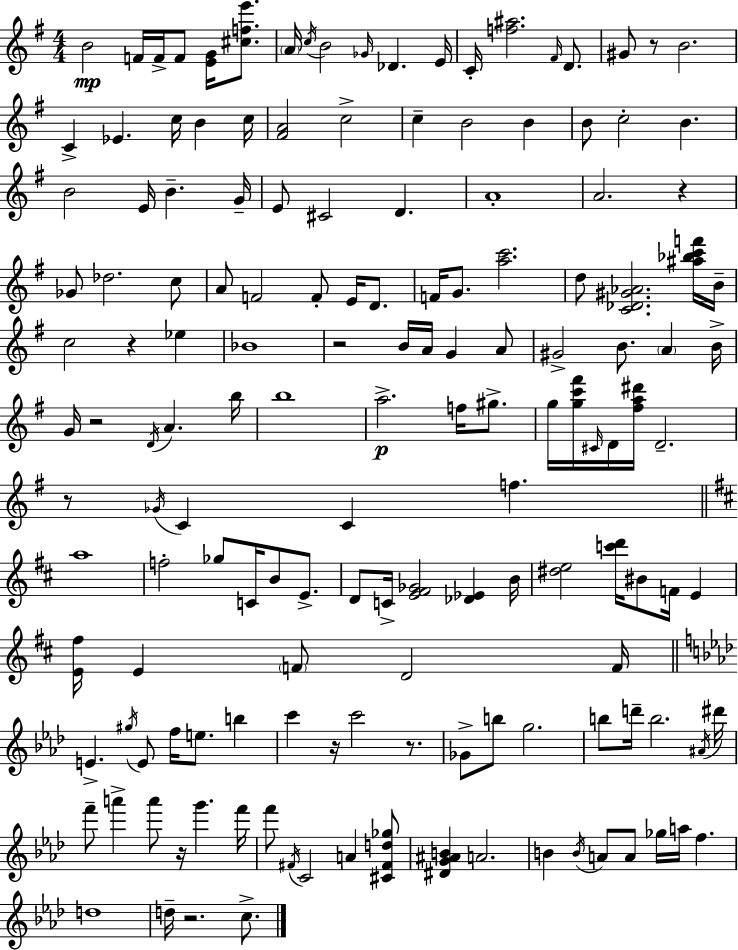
B4/h F4/s F4/s F4/e [E4,G4]/s [C#5,F5,E6]/e. A4/s {C5/s} B4/h {Gb4/s} Db4/q. E4/s C4/s [F5,A#5]/h. {F#4/s} D4/e. G#4/e R/e B4/h. C4/q Eb4/q. C5/s B4/q C5/s [F#4,A4]/h C5/h C5/q B4/h B4/q B4/e C5/h B4/q. B4/h E4/s B4/q. G4/s E4/e C#4/h D4/q. A4/w A4/h. R/q Gb4/e Db5/h. C5/e A4/e F4/h F4/e E4/s D4/e. F4/s G4/e. [A5,C6]/h. D5/e [C4,Db4,G#4,Ab4]/h. [A#5,Bb5,C6,F6]/s B4/s C5/h R/q Eb5/q Bb4/w R/h B4/s A4/s G4/q A4/e G#4/h B4/e. A4/q B4/s G4/s R/h {D4/s} A4/q. B5/s B5/w A5/h. F5/s G#5/e. G5/s [G5,C6,F#6]/s {C#4/s} D4/s [F#5,A5,D#6]/s D4/h. R/e {Gb4/s} C4/q C4/q F5/q. A5/w F5/h Gb5/e C4/s B4/e E4/e. D4/e C4/s [E4,F#4,Gb4]/h [Db4,Eb4]/q B4/s [D#5,E5]/h [C6,D6]/s B#4/e F4/s E4/q [E4,F#5]/s E4/q F4/e D4/h F4/s E4/q. {G#5/s} E4/e F5/s E5/e. B5/q C6/q R/s C6/h R/e. Gb4/e B5/e G5/h. B5/e D6/s B5/h. {A#4/s} D#6/s F6/e A6/q A6/e R/s G6/q. F6/s F6/e {F#4/s} C4/h A4/q [C#4,F#4,D5,Gb5]/e [D#4,G4,A#4,B4]/q A4/h. B4/q {B4/s} A4/e A4/e Gb5/s A5/s F5/q. D5/w D5/s R/h. C5/e.